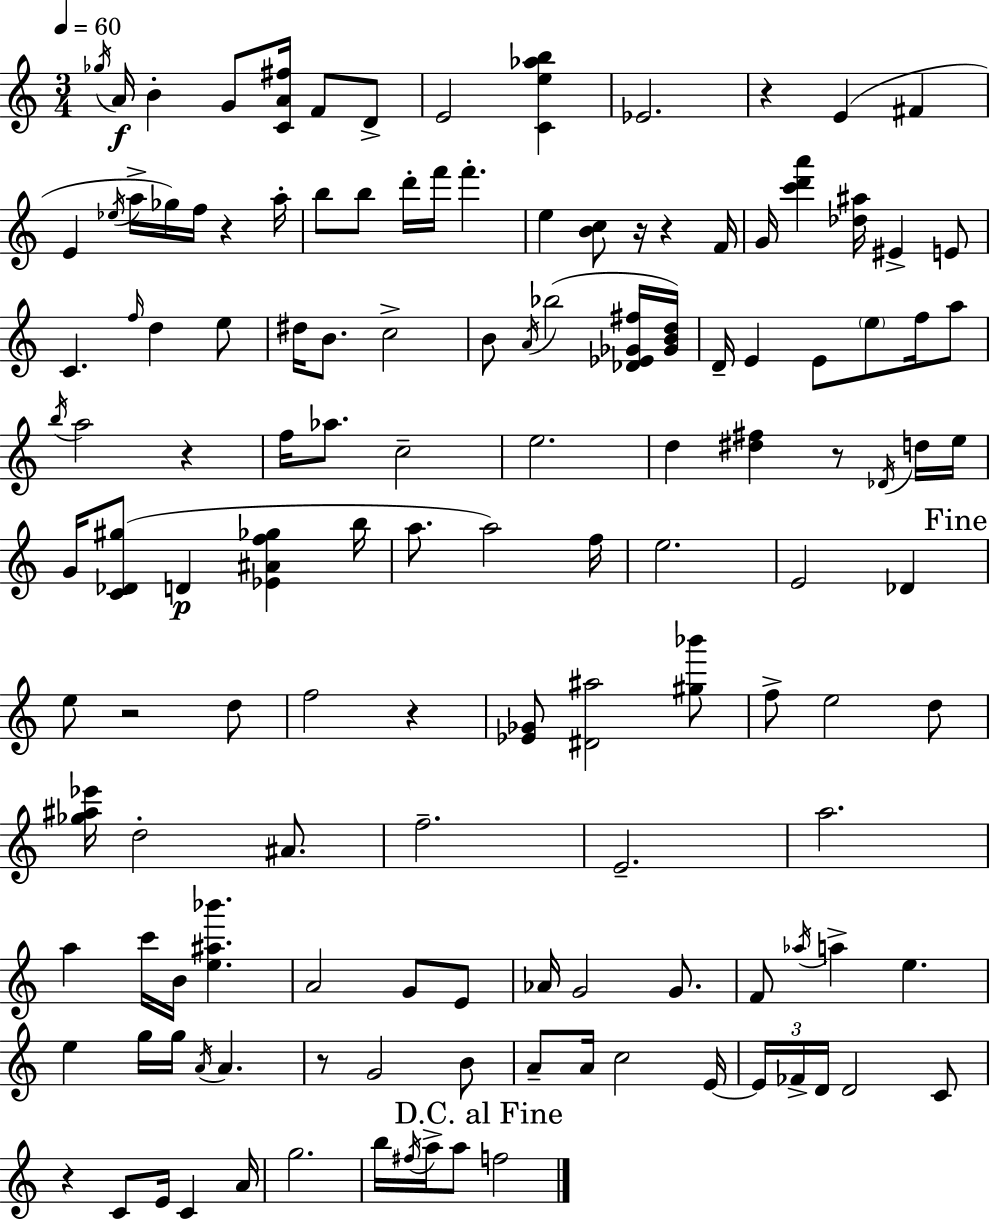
{Gb5/s} A4/s B4/q G4/e [C4,A4,F#5]/s F4/e D4/e E4/h [C4,E5,Ab5,B5]/q Eb4/h. R/q E4/q F#4/q E4/q {Eb5/s} A5/s Gb5/s F5/s R/q A5/s B5/e B5/e D6/s F6/s F6/q. E5/q [B4,C5]/e R/s R/q F4/s G4/s [C6,D6,A6]/q [Db5,A#5]/s E#4/q E4/e C4/q. {F5/s} D5/q E5/e D#5/s B4/e. C5/h B4/e {A4/s} Bb5/h [Db4,Eb4,Gb4,F#5]/s [Gb4,B4,D5]/s D4/s E4/q E4/e E5/e F5/s A5/e {B5/s} A5/h R/q F5/s Ab5/e. C5/h E5/h. D5/q [D#5,F#5]/q R/e {Db4/s} D5/s E5/s G4/s [C4,Db4,G#5]/e D4/q [Eb4,A#4,F5,Gb5]/q B5/s A5/e. A5/h F5/s E5/h. E4/h Db4/q E5/e R/h D5/e F5/h R/q [Eb4,Gb4]/e [D#4,A#5]/h [G#5,Bb6]/e F5/e E5/h D5/e [Gb5,A#5,Eb6]/s D5/h A#4/e. F5/h. E4/h. A5/h. A5/q C6/s B4/s [E5,A#5,Bb6]/q. A4/h G4/e E4/e Ab4/s G4/h G4/e. F4/e {Ab5/s} A5/q E5/q. E5/q G5/s G5/s {A4/s} A4/q. R/e G4/h B4/e A4/e A4/s C5/h E4/s 3(E4/s Fb4/s D4/s) D4/h C4/e R/q C4/e E4/s C4/q A4/s G5/h. B5/s {F#5/s} A5/s A5/e F5/h